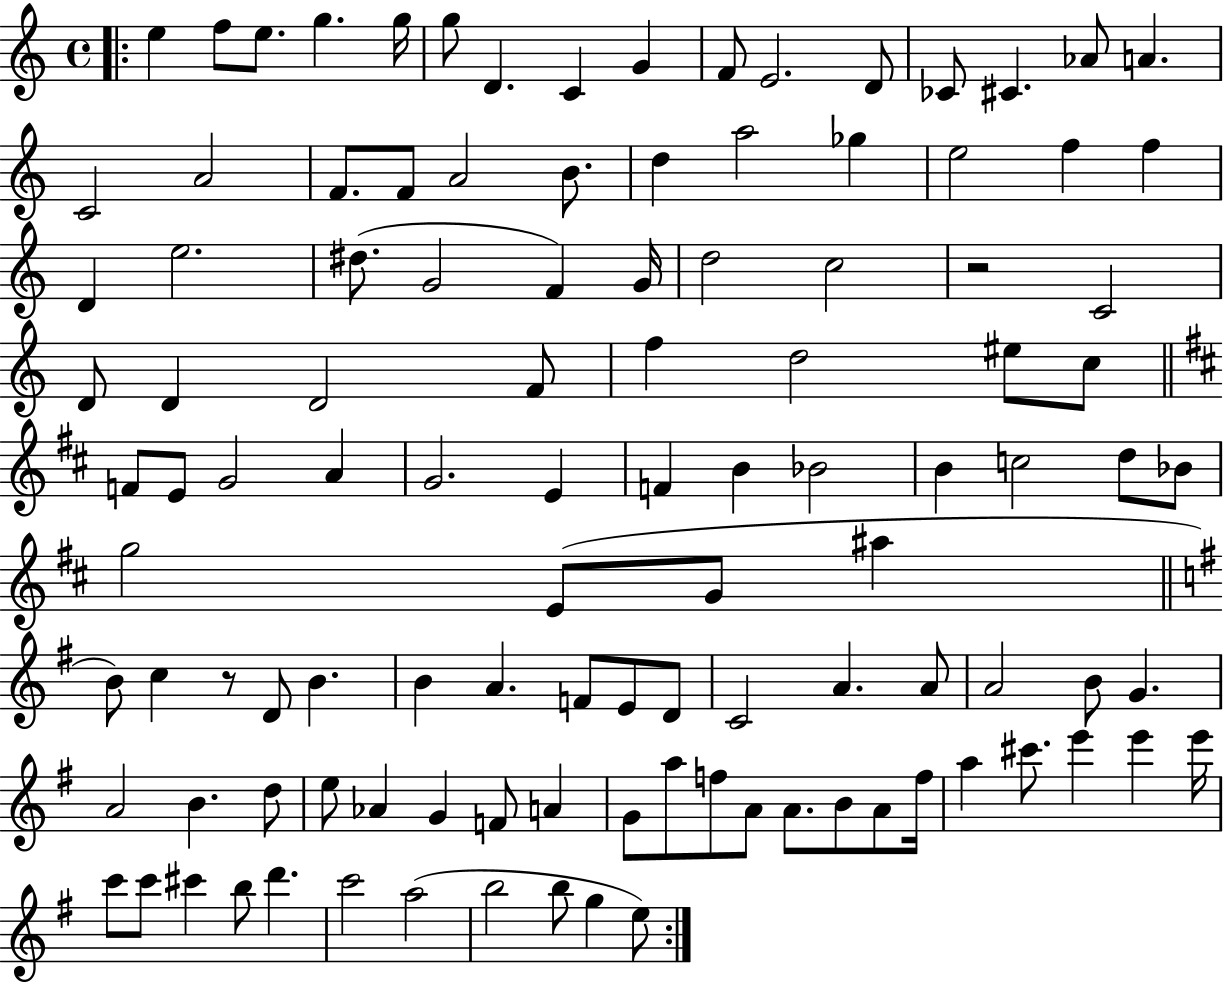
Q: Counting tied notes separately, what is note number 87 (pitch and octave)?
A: A5